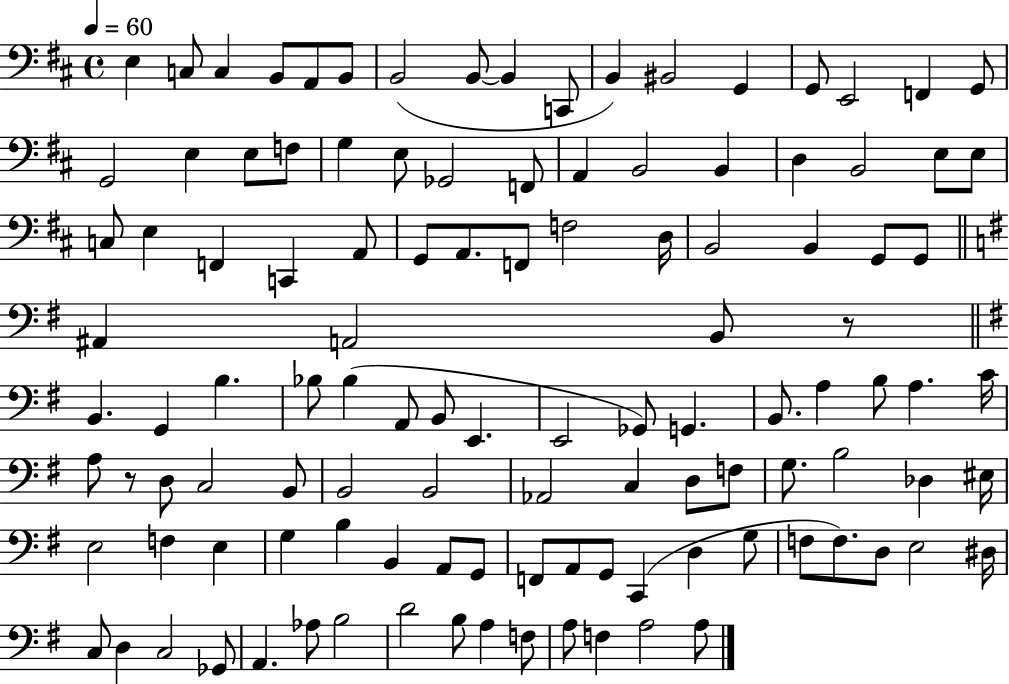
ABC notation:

X:1
T:
M:C
L:1/8
Q:1/4=60
K:D clef=bass
E,2 =C, =C,2 B,, A,, B,, | (B,,4 B,,- B,,2 =C,, | B,,2) ^B,,4 G,,2 | G,, E,,4 =F,,2 G,, |
G,,4 E,2 E, =F, | G,2 E, _G,,4 =F,, | A,,2 B,,4 B,,2 | D,2 B,,4 E, E, |
=C, E,2 =F,,2 =C,,2 A,, | G,, A,,3/2 =F,, =F,4 D,/2 | B,,4 B,,2 G,, G,, ||
K:Em clef=bass
^A,,2 =A,,4 B,, z ||
K:G clef=bass
B,,3 G,,2 B,3 | _B, (_B,2 A,, =B,, E,,3 | E,,4 _G,,) =G,,3 | B,,3/2 A,2 B, A,3 C/2 |
A, z D, C,4 B,, | B,,4 B,,4 | _A,,4 C,2 D, =F, | G,3/2 B,4 _D,2 ^E,/2 |
E,4 =F,2 E,2 | G,2 B,2 B,,2 A,, G,, | =F,, A,, G,, (C,,2 D,2 G, | =F, =F,3/2) D, E,4 ^D,/2 |
C, D,2 C,4 _G,, | A,,3 _A, B,4 | D4 B, A,2 =F, | A, =F,2 A,4 A, |]